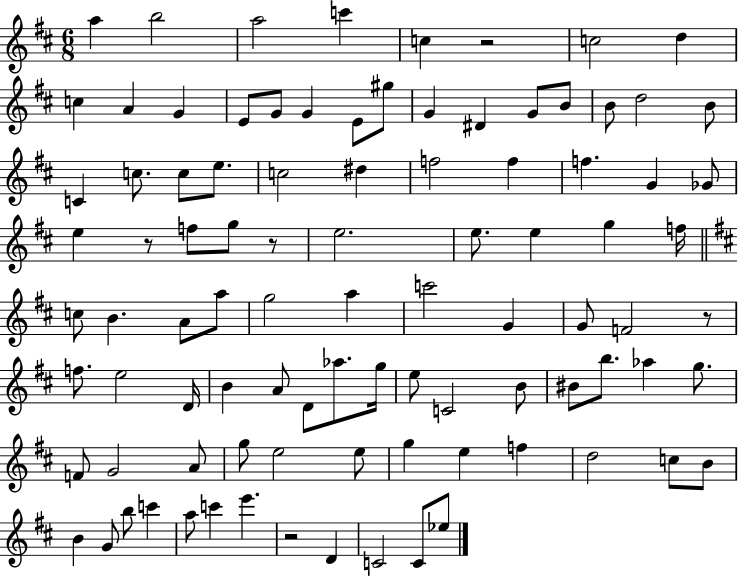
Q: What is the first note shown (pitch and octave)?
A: A5